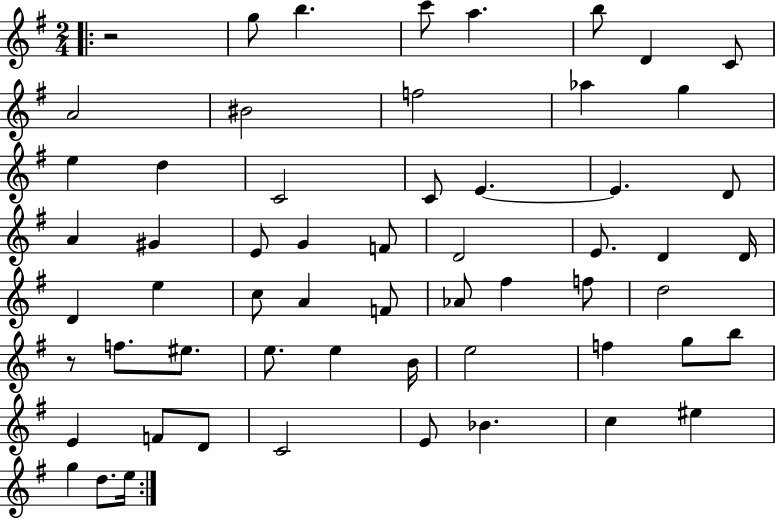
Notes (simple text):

R/h G5/e B5/q. C6/e A5/q. B5/e D4/q C4/e A4/h B#4/h F5/h Ab5/q G5/q E5/q D5/q C4/h C4/e E4/q. E4/q. D4/e A4/q G#4/q E4/e G4/q F4/e D4/h E4/e. D4/q D4/s D4/q E5/q C5/e A4/q F4/e Ab4/e F#5/q F5/e D5/h R/e F5/e. E#5/e. E5/e. E5/q B4/s E5/h F5/q G5/e B5/e E4/q F4/e D4/e C4/h E4/e Bb4/q. C5/q E#5/q G5/q D5/e. E5/s